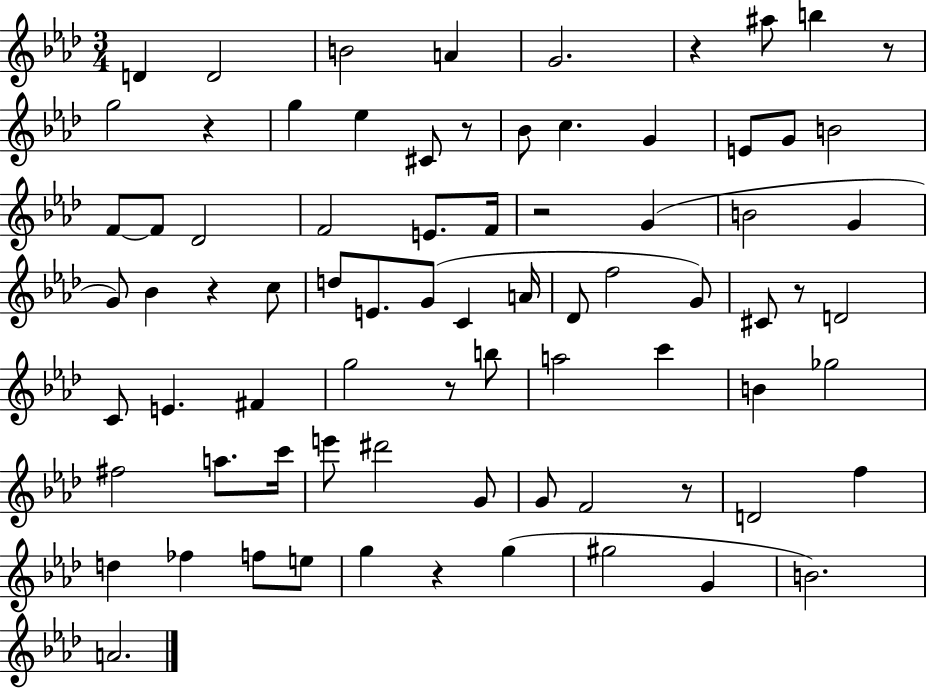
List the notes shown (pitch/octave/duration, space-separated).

D4/q D4/h B4/h A4/q G4/h. R/q A#5/e B5/q R/e G5/h R/q G5/q Eb5/q C#4/e R/e Bb4/e C5/q. G4/q E4/e G4/e B4/h F4/e F4/e Db4/h F4/h E4/e. F4/s R/h G4/q B4/h G4/q G4/e Bb4/q R/q C5/e D5/e E4/e. G4/e C4/q A4/s Db4/e F5/h G4/e C#4/e R/e D4/h C4/e E4/q. F#4/q G5/h R/e B5/e A5/h C6/q B4/q Gb5/h F#5/h A5/e. C6/s E6/e D#6/h G4/e G4/e F4/h R/e D4/h F5/q D5/q Fb5/q F5/e E5/e G5/q R/q G5/q G#5/h G4/q B4/h. A4/h.